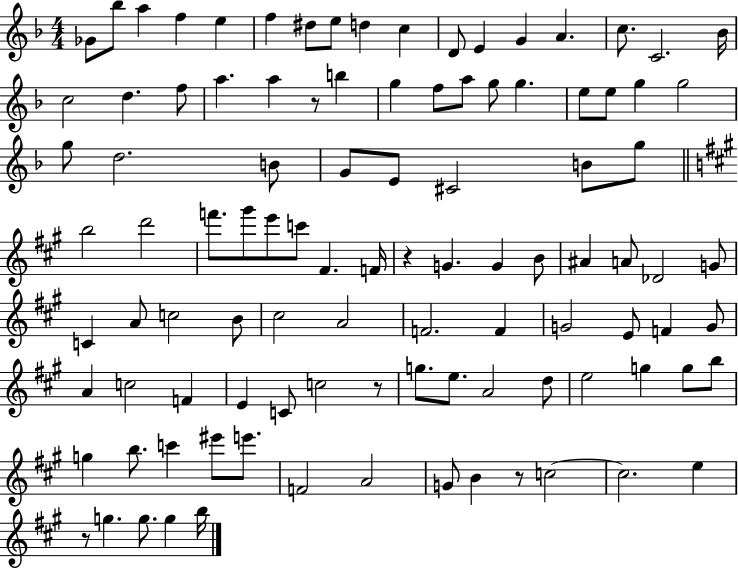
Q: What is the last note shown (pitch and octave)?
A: B5